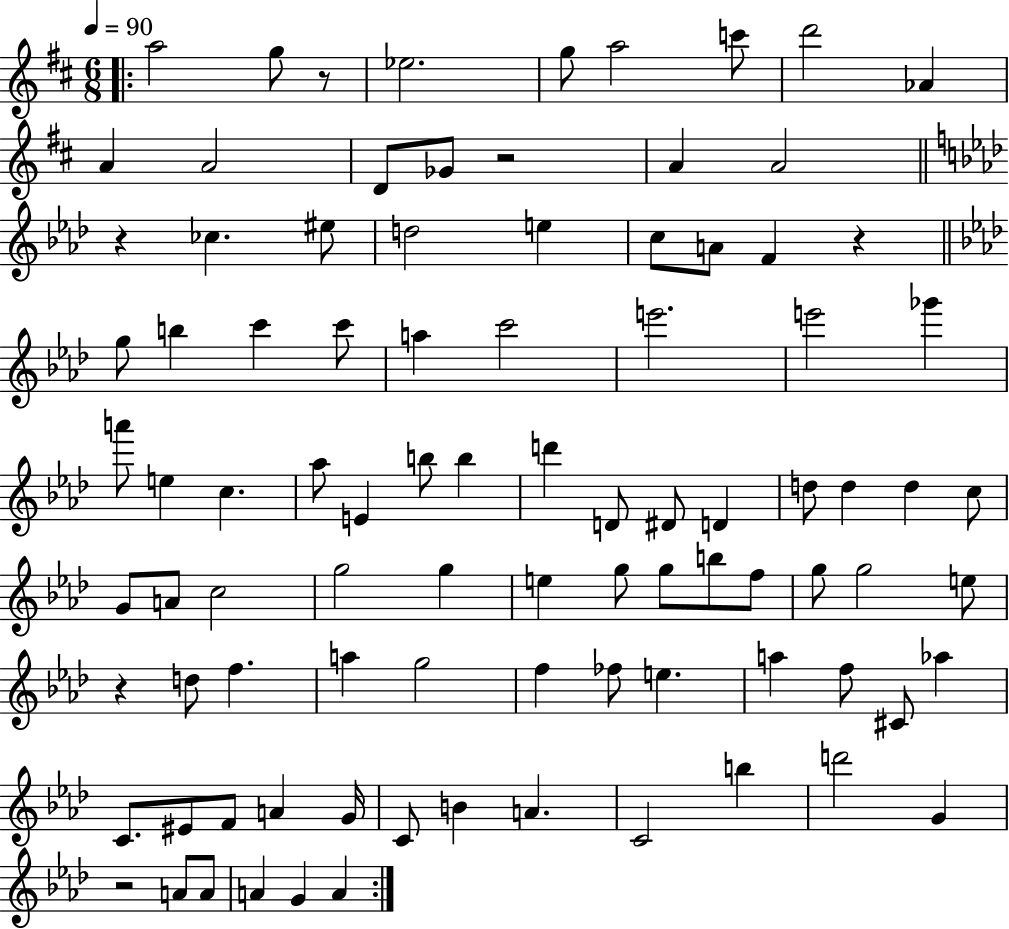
A5/h G5/e R/e Eb5/h. G5/e A5/h C6/e D6/h Ab4/q A4/q A4/h D4/e Gb4/e R/h A4/q A4/h R/q Cb5/q. E#5/e D5/h E5/q C5/e A4/e F4/q R/q G5/e B5/q C6/q C6/e A5/q C6/h E6/h. E6/h Gb6/q A6/e E5/q C5/q. Ab5/e E4/q B5/e B5/q D6/q D4/e D#4/e D4/q D5/e D5/q D5/q C5/e G4/e A4/e C5/h G5/h G5/q E5/q G5/e G5/e B5/e F5/e G5/e G5/h E5/e R/q D5/e F5/q. A5/q G5/h F5/q Fb5/e E5/q. A5/q F5/e C#4/e Ab5/q C4/e. E#4/e F4/e A4/q G4/s C4/e B4/q A4/q. C4/h B5/q D6/h G4/q R/h A4/e A4/e A4/q G4/q A4/q